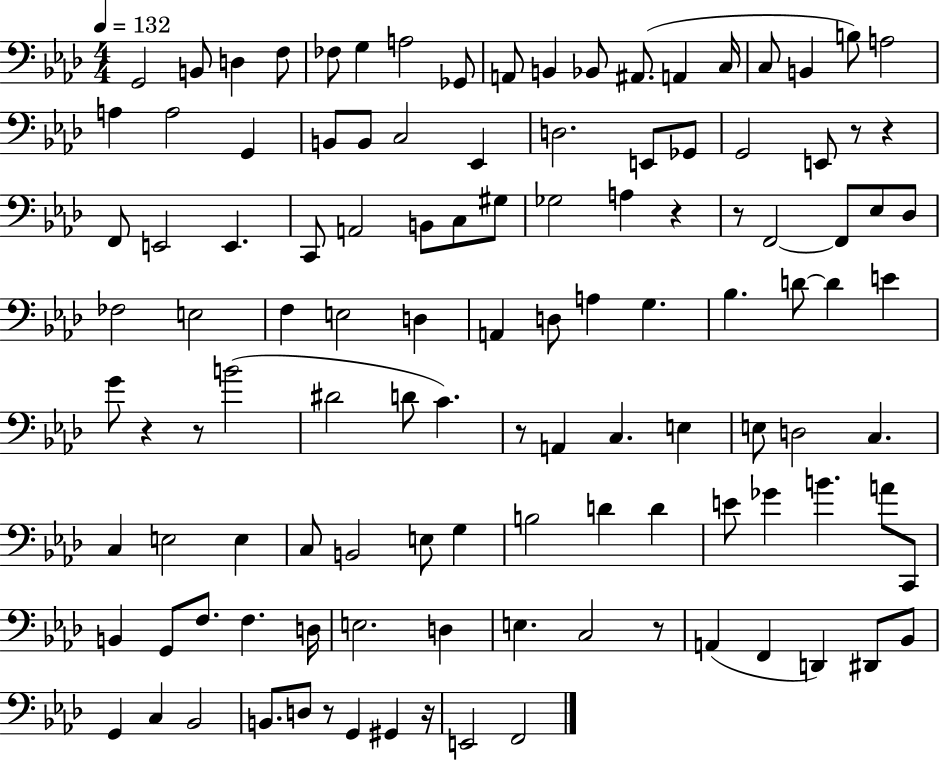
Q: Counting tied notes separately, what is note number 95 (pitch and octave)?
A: D2